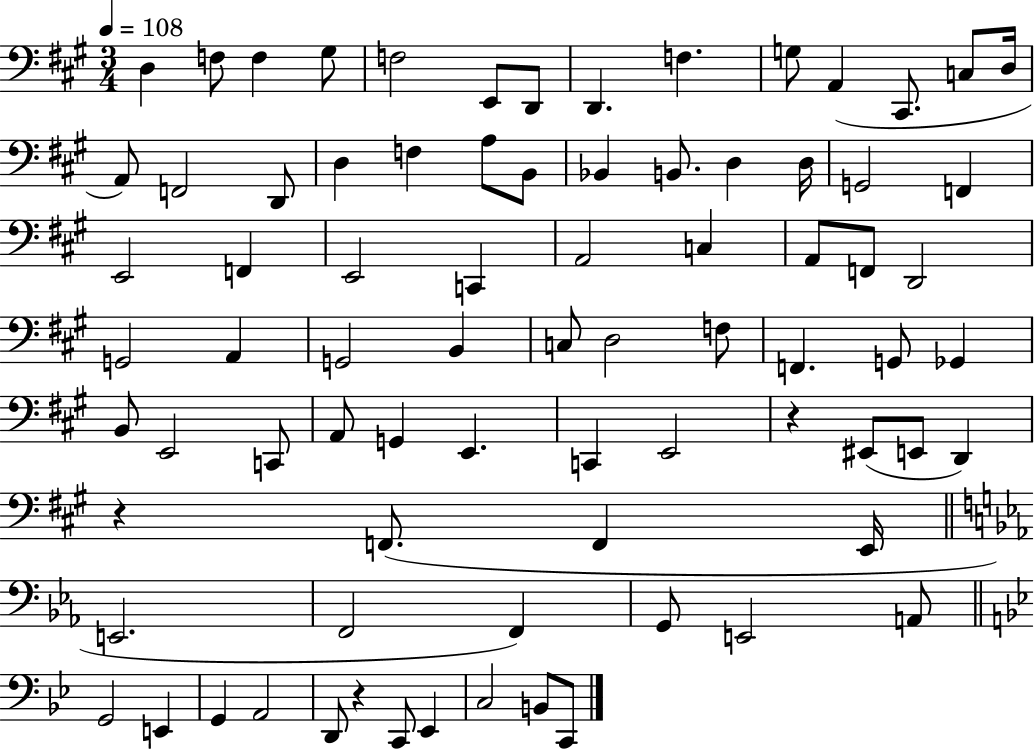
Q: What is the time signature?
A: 3/4